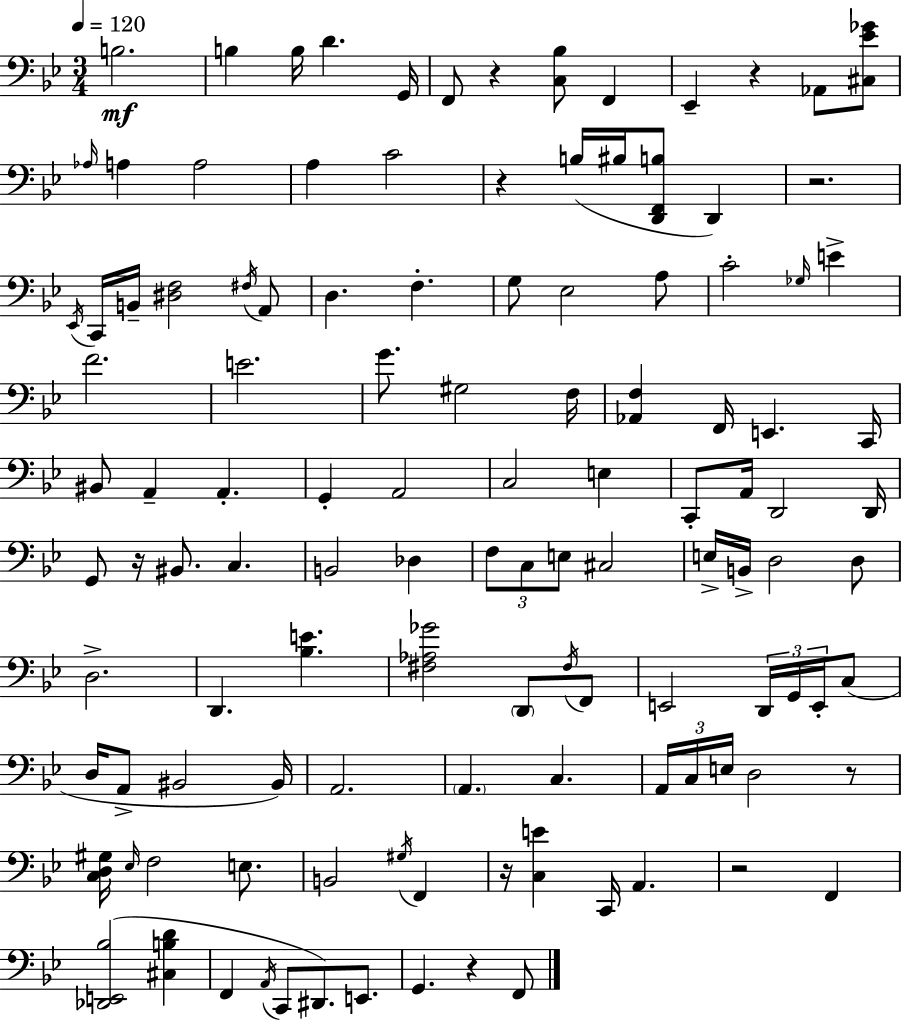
{
  \clef bass
  \numericTimeSignature
  \time 3/4
  \key bes \major
  \tempo 4 = 120
  b2.\mf | b4 b16 d'4. g,16 | f,8 r4 <c bes>8 f,4 | ees,4-- r4 aes,8 <cis ees' ges'>8 | \break \grace { aes16 } a4 a2 | a4 c'2 | r4 b16( bis16 <d, f, b>8 d,4) | r2. | \break \acciaccatura { ees,16 } c,16 b,16-- <dis f>2 \acciaccatura { fis16 } a,8 | d4. f4.-. | g8 ees2 a8 | c'2-. \grace { ges16 } e'4-> | \break f'2. | e'2. | g'8. gis2 f16 | <aes, f>4 f,16 e,4. c,16 | \break bis,8 a,4-- a,4.-. | g,4-. a,2 | c2 e4 | c,8-. a,16 d,2 d,16 | \break g,8 r16 bis,8. c4. | b,2 des4 | \tuplet 3/2 { f8 c8 e8 } cis2 | e16-> b,16-> d2 d8 | \break d2.-> | d,4. <bes e'>4. | <fis aes ges'>2 \parenthesize d,8 \acciaccatura { fis16 } f,8 | e,2 \tuplet 3/2 { d,16 g,16 e,16-. } c8( | \break d16 a,8-> bis,2 bis,16) | a,2. | \parenthesize a,4. c4. | \tuplet 3/2 { a,16 c16 e16 } d2 r8 | \break <c d gis>16 \grace { ees16 } f2 e8. | b,2 \acciaccatura { gis16 } f,4 | r16 <c e'>4 c,16 a,4. | r2 f,4 | \break <des, e, bes>2( <cis b d'>4 | f,4 \acciaccatura { a,16 } c,8 dis,8.) e,8. | g,4. r4 f,8 | \bar "|."
}